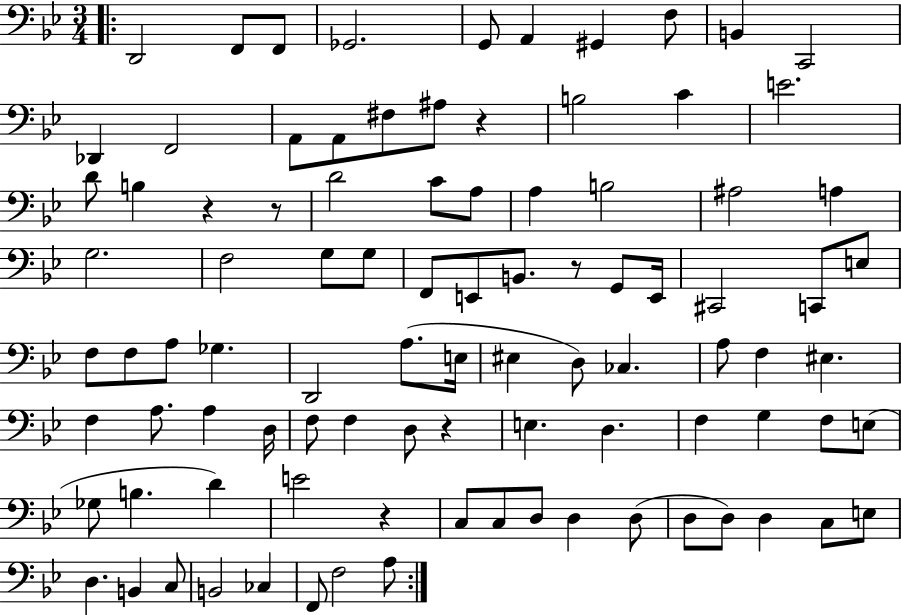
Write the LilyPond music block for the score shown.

{
  \clef bass
  \numericTimeSignature
  \time 3/4
  \key bes \major
  \repeat volta 2 { \bar ".|:" d,2 f,8 f,8 | ges,2. | g,8 a,4 gis,4 f8 | b,4 c,2 | \break des,4 f,2 | a,8 a,8 fis8 ais8 r4 | b2 c'4 | e'2. | \break d'8 b4 r4 r8 | d'2 c'8 a8 | a4 b2 | ais2 a4 | \break g2. | f2 g8 g8 | f,8 e,8 b,8. r8 g,8 e,16 | cis,2 c,8 e8 | \break f8 f8 a8 ges4. | d,2 a8.( e16 | eis4 d8) ces4. | a8 f4 eis4. | \break f4 a8. a4 d16 | f8 f4 d8 r4 | e4. d4. | f4 g4 f8 e8( | \break ges8 b4. d'4) | e'2 r4 | c8 c8 d8 d4 d8( | d8 d8) d4 c8 e8 | \break d4. b,4 c8 | b,2 ces4 | f,8 f2 a8 | }
}